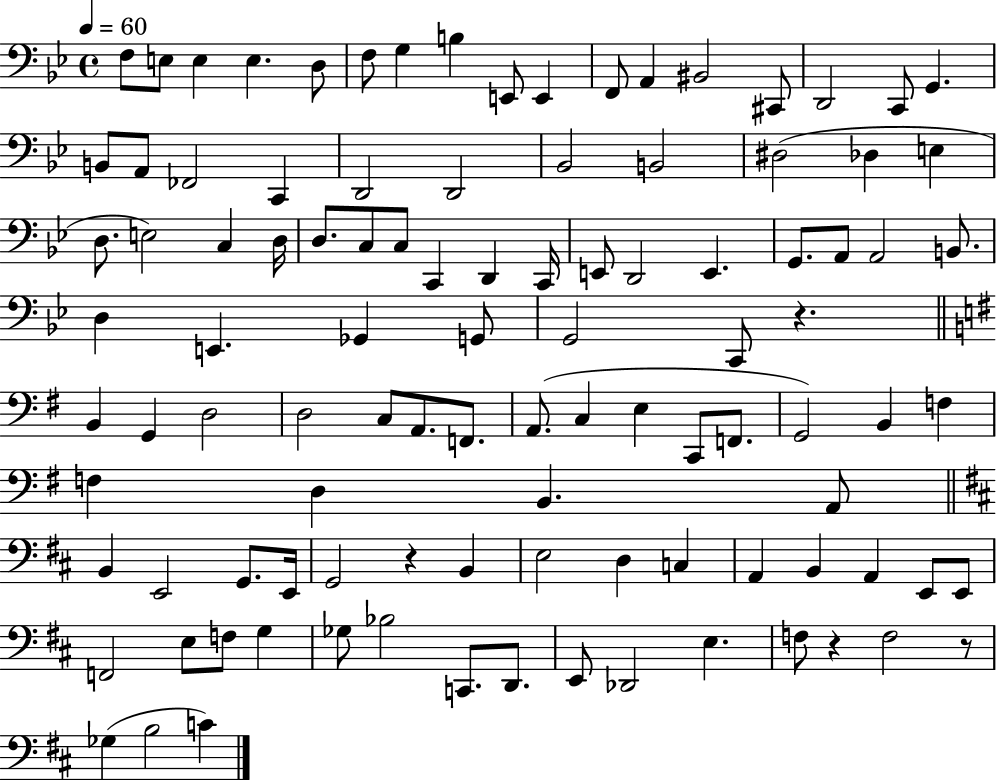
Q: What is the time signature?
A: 4/4